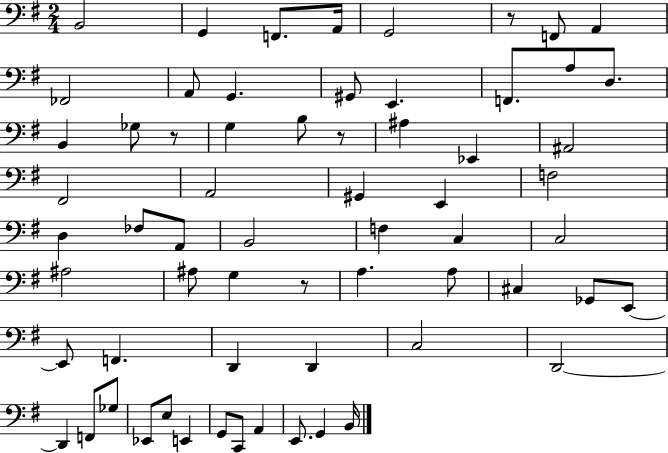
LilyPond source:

{
  \clef bass
  \numericTimeSignature
  \time 2/4
  \key g \major
  b,2 | g,4 f,8. a,16 | g,2 | r8 f,8 a,4 | \break fes,2 | a,8 g,4. | gis,8 e,4. | f,8. a8 d8. | \break b,4 ges8 r8 | g4 b8 r8 | ais4 ees,4 | ais,2 | \break fis,2 | a,2 | gis,4 e,4 | f2 | \break d4 fes8 a,8 | b,2 | f4 c4 | c2 | \break ais2 | ais8 g4 r8 | a4. a8 | cis4 ges,8 e,8~ | \break e,8 f,4. | d,4 d,4 | c2 | d,2~ | \break d,4 f,8 ges8 | ees,8 e8 e,4 | g,8 c,8 a,4 | e,8. g,4 b,16 | \break \bar "|."
}